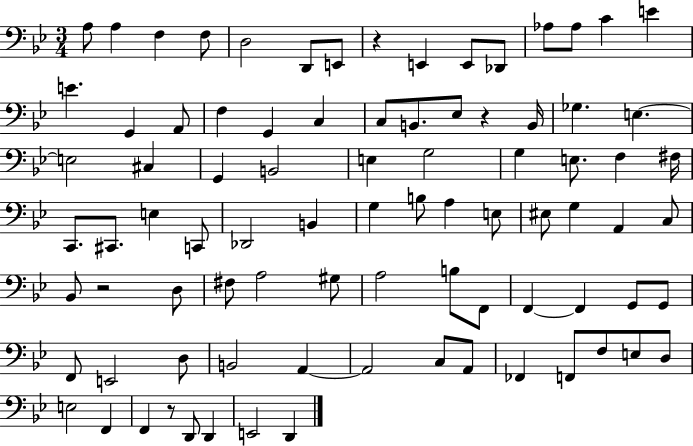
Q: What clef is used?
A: bass